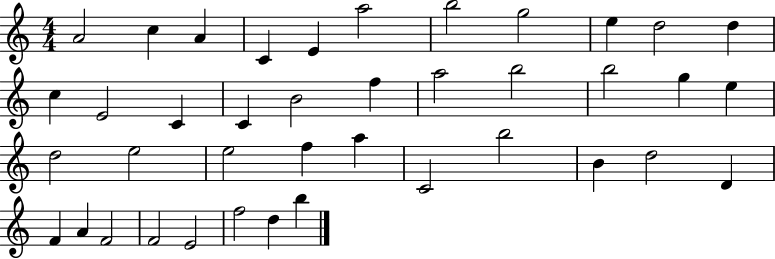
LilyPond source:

{
  \clef treble
  \numericTimeSignature
  \time 4/4
  \key c \major
  a'2 c''4 a'4 | c'4 e'4 a''2 | b''2 g''2 | e''4 d''2 d''4 | \break c''4 e'2 c'4 | c'4 b'2 f''4 | a''2 b''2 | b''2 g''4 e''4 | \break d''2 e''2 | e''2 f''4 a''4 | c'2 b''2 | b'4 d''2 d'4 | \break f'4 a'4 f'2 | f'2 e'2 | f''2 d''4 b''4 | \bar "|."
}